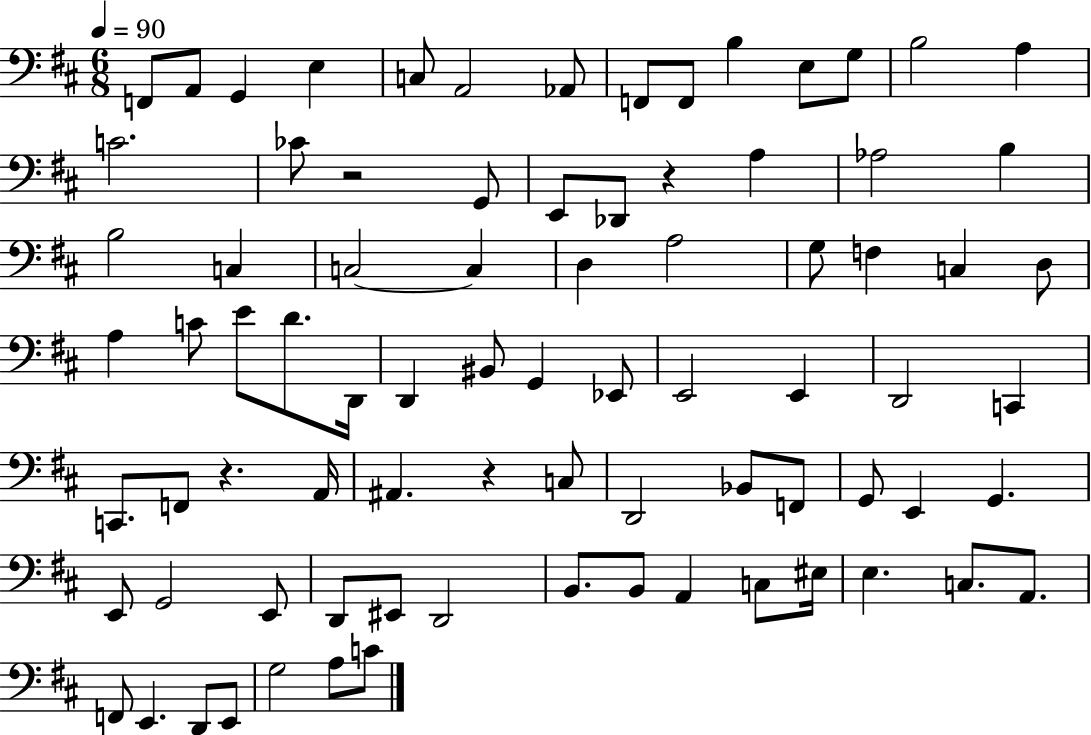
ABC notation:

X:1
T:
M:6/8
L:1/8
Q:1/4=90
K:D clef=bass
=F,, A,, G,,2 E,2 | =C, A,,4 _A,, | =F,, =F,, B,2 E, G, | B,4 A,2 |
=C6 | _C z4 G,, | E,, _D,, z2 A,2 | _A,4 B,2 |
B,4 =C,2 | =C,4- =C,2 | D,2 A,4 | G, =F,2 =C,2 D, |
A,2 =C E D3/2 D,,/2 | D,,2 ^B,, G,,2 _E,, | E,,4 E,,2 | D,,4 =C,,2 |
=C,,3/2 =F,, z3 A,,/2 | ^A,,3 z2 =C, | D,,4 _B,, =F,, | G,, E,,2 G,,3 |
E,, G,,4 E,, | D,, ^E,, D,,4 | B,,3/2 B,, A,,2 =C, ^E,/2 | E,3 =C,3/2 A,,3/2 |
=F,, E,,3 D,, E,, | G,4 A, =C |]